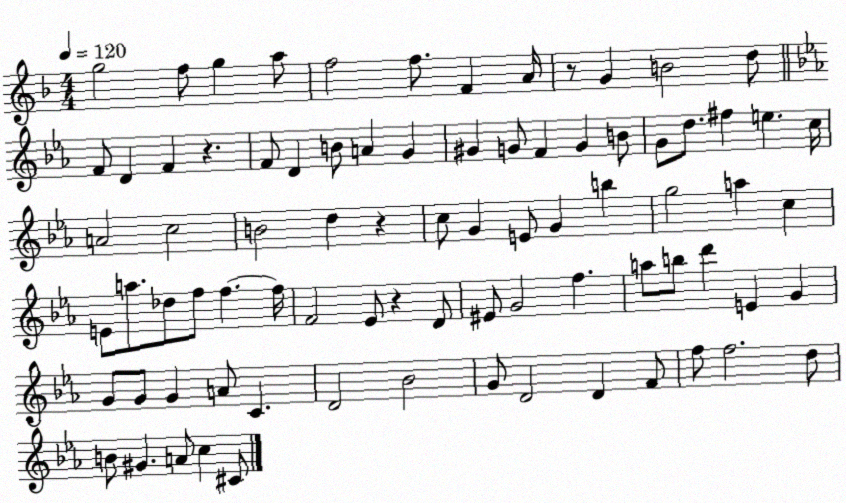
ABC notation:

X:1
T:
M:4/4
L:1/8
Q:1/4=120
K:F
g4 f g2 a | f4 f3/2 F2 A/2 | z G2 =B4 d ||
K:Cm
F D2 F2 z3 | F D2 =B =A2 G2 | ^G2 =G F2 =G2 =B | G d3/2 ^f2 =e3 c/2 |
=A4 c4 | =B4 d2 z2 | c G2 =E G2 =b2 | g4 =a2 c2 |
=E =a3/2 _d f f3- f/2 | F4 E z2 D | ^E G4 f3 | =a =b d'2 =E2 G2 |
G G G2 =A C3 | D4 B4 | G D4 D2 F | f f6 d |
=B ^G3 =A c2 ^C |]